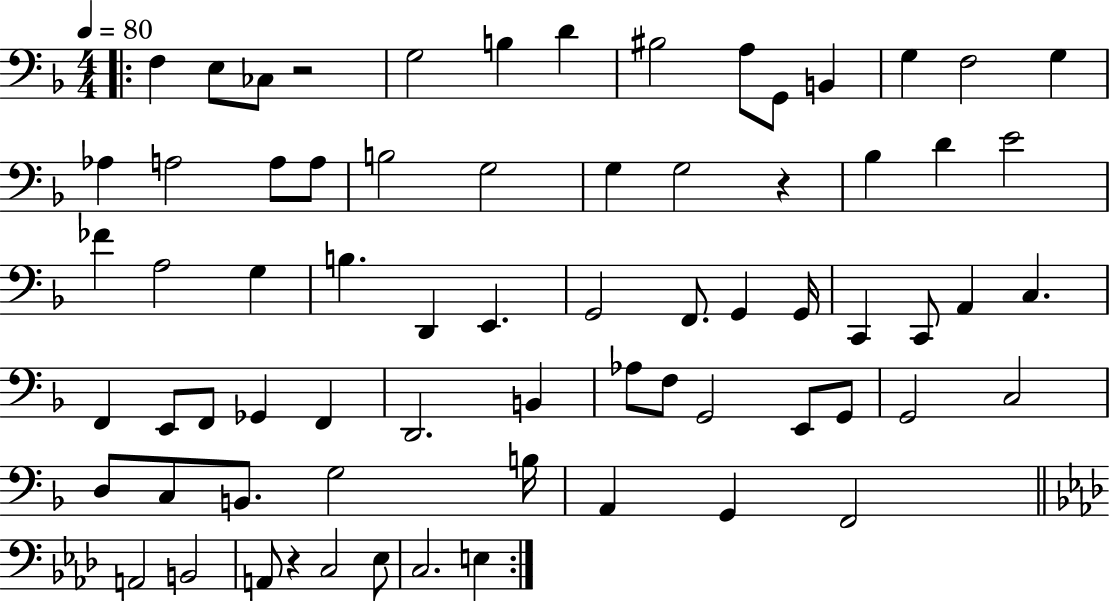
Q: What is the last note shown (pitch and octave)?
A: E3